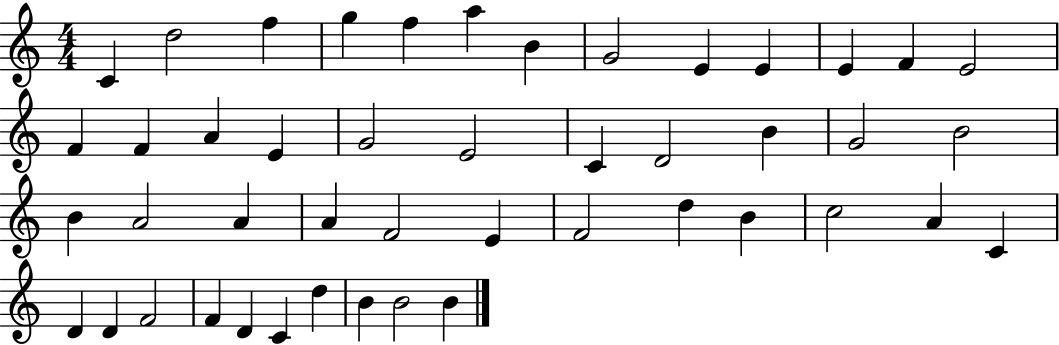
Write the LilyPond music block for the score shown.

{
  \clef treble
  \numericTimeSignature
  \time 4/4
  \key c \major
  c'4 d''2 f''4 | g''4 f''4 a''4 b'4 | g'2 e'4 e'4 | e'4 f'4 e'2 | \break f'4 f'4 a'4 e'4 | g'2 e'2 | c'4 d'2 b'4 | g'2 b'2 | \break b'4 a'2 a'4 | a'4 f'2 e'4 | f'2 d''4 b'4 | c''2 a'4 c'4 | \break d'4 d'4 f'2 | f'4 d'4 c'4 d''4 | b'4 b'2 b'4 | \bar "|."
}